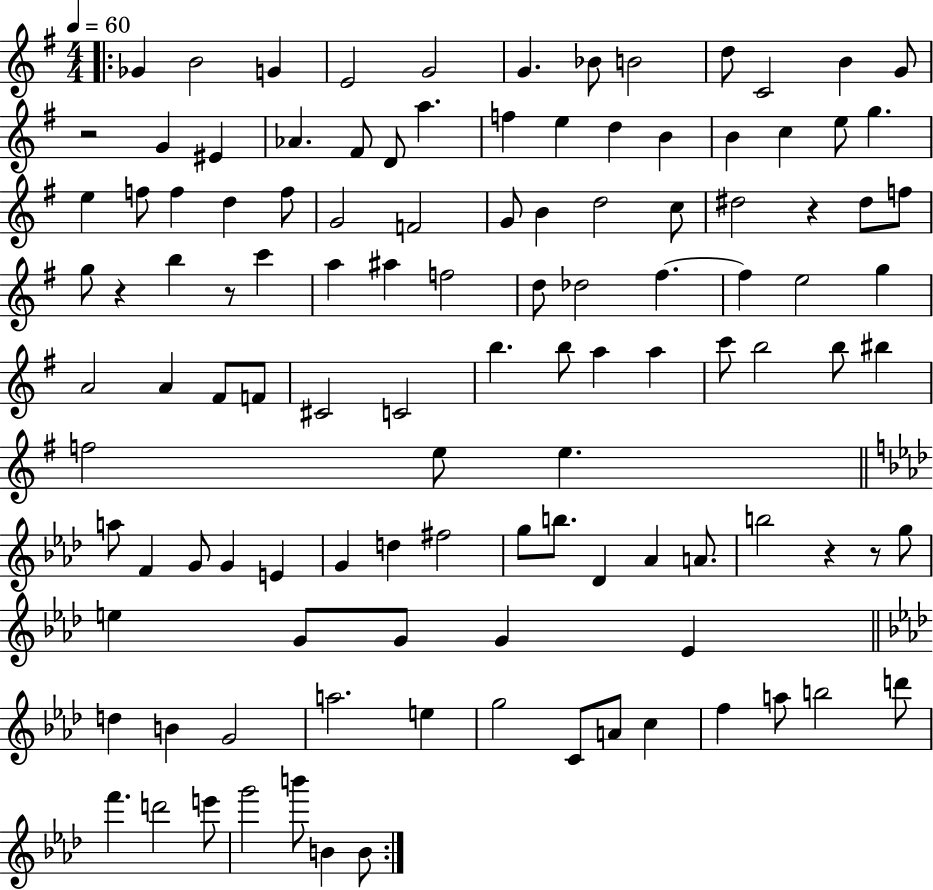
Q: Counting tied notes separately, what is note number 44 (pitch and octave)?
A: A5